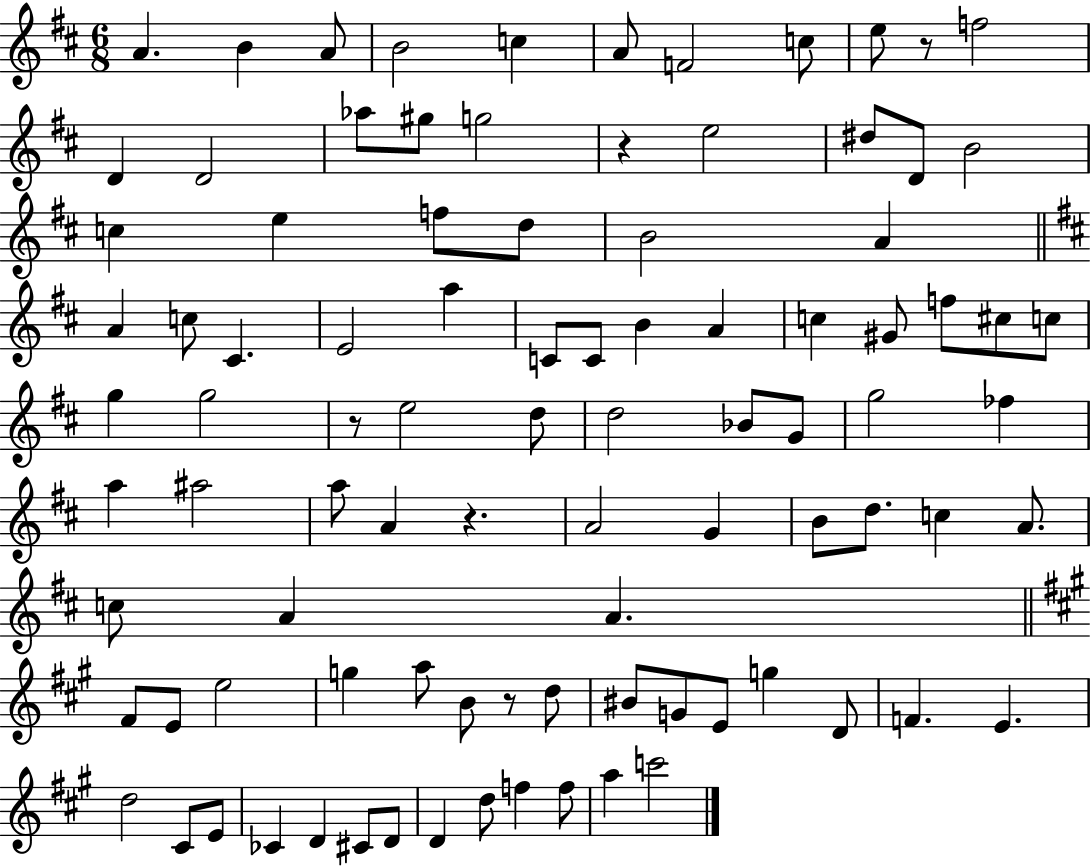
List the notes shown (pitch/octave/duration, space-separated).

A4/q. B4/q A4/e B4/h C5/q A4/e F4/h C5/e E5/e R/e F5/h D4/q D4/h Ab5/e G#5/e G5/h R/q E5/h D#5/e D4/e B4/h C5/q E5/q F5/e D5/e B4/h A4/q A4/q C5/e C#4/q. E4/h A5/q C4/e C4/e B4/q A4/q C5/q G#4/e F5/e C#5/e C5/e G5/q G5/h R/e E5/h D5/e D5/h Bb4/e G4/e G5/h Fb5/q A5/q A#5/h A5/e A4/q R/q. A4/h G4/q B4/e D5/e. C5/q A4/e. C5/e A4/q A4/q. F#4/e E4/e E5/h G5/q A5/e B4/e R/e D5/e B#4/e G4/e E4/e G5/q D4/e F4/q. E4/q. D5/h C#4/e E4/e Cb4/q D4/q C#4/e D4/e D4/q D5/e F5/q F5/e A5/q C6/h